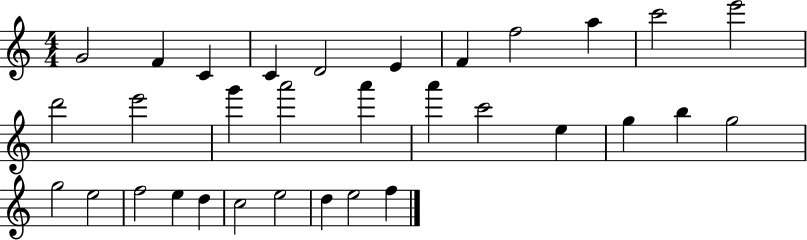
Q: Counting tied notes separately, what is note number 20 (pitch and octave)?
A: G5